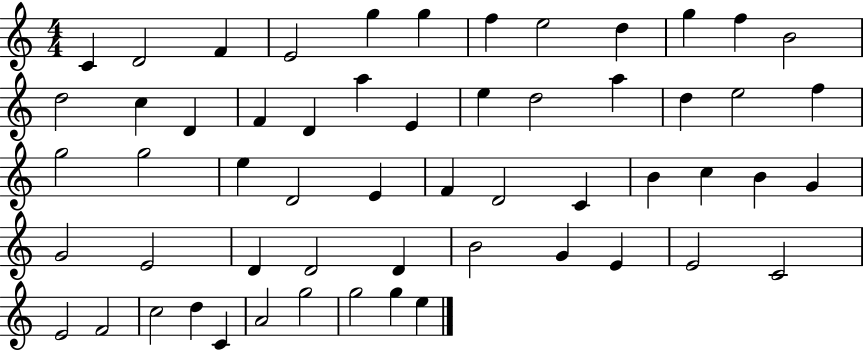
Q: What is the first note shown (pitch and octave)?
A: C4